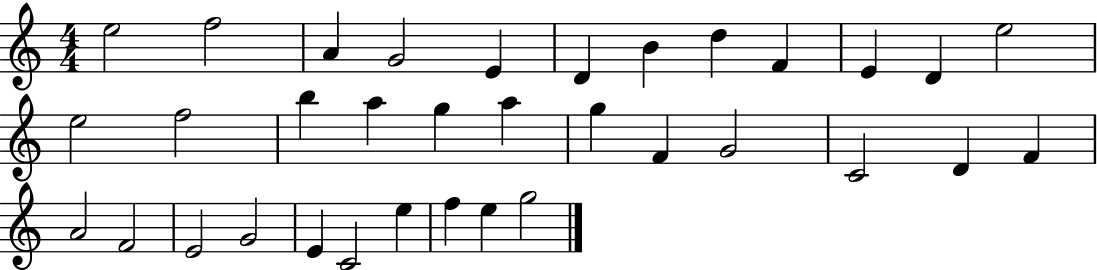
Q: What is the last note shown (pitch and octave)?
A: G5